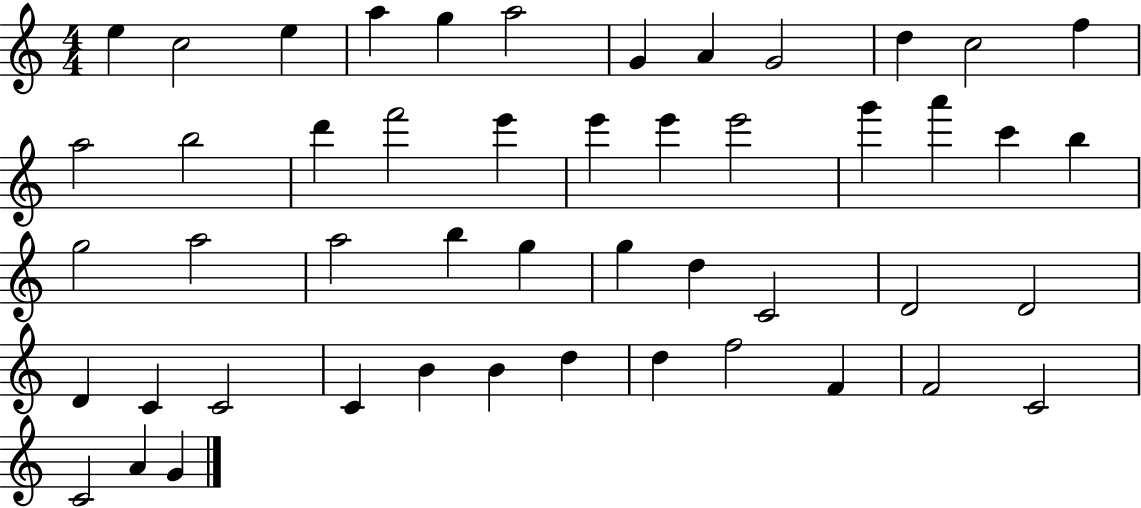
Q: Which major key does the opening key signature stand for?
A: C major